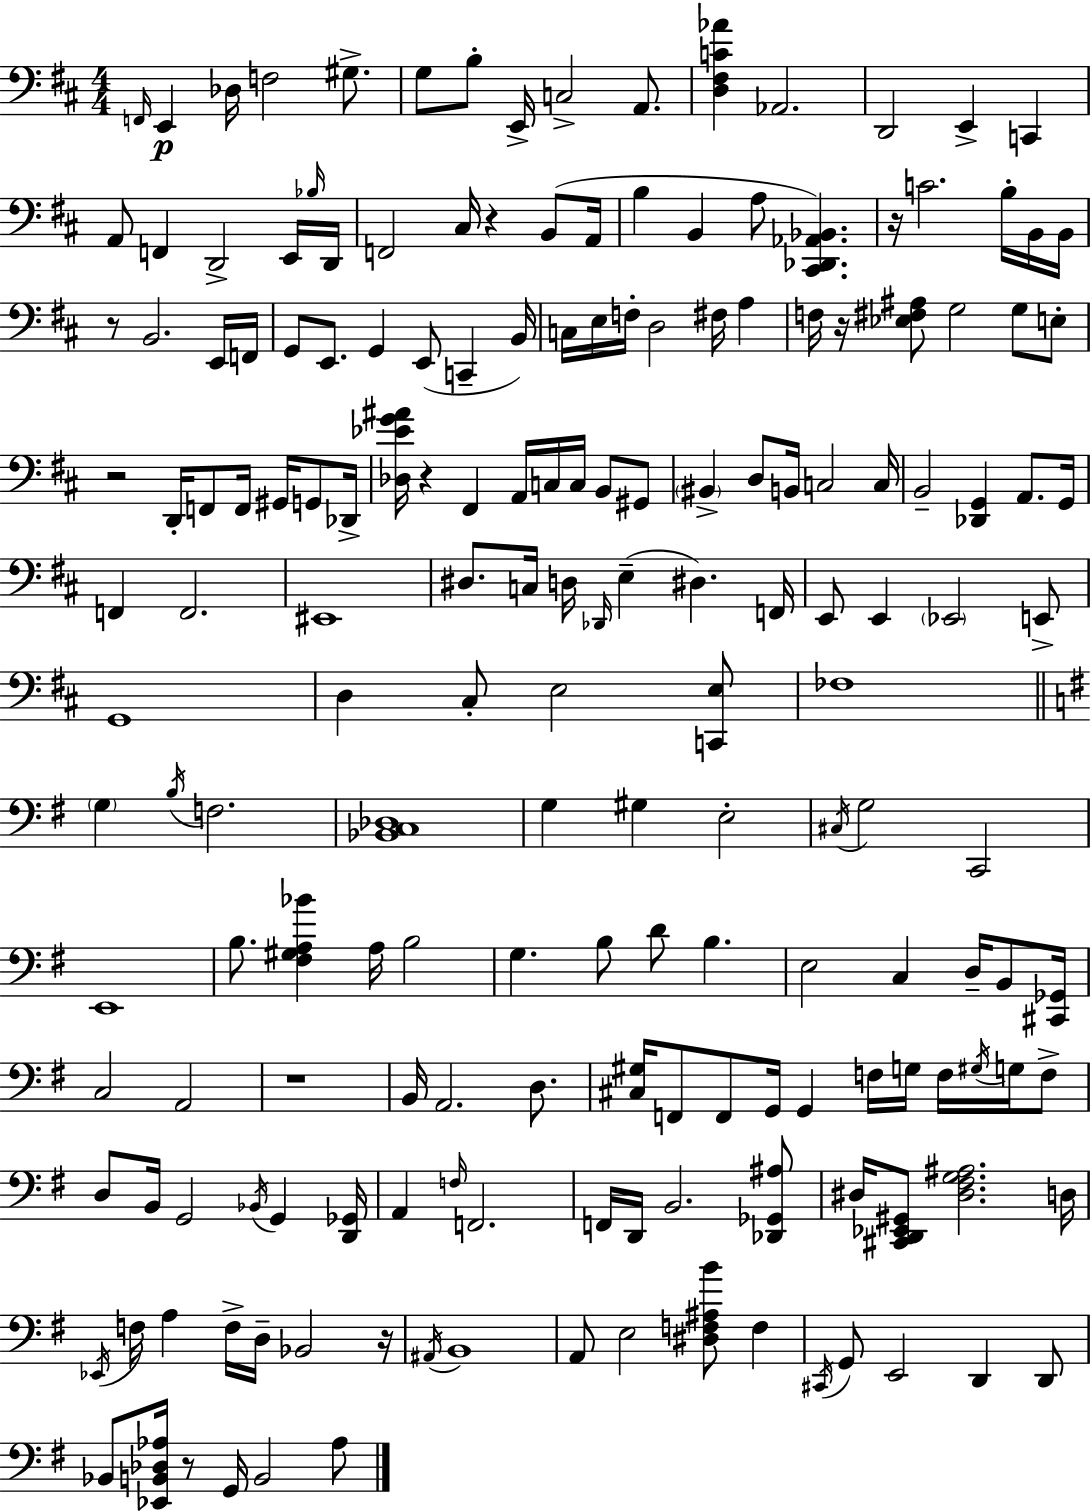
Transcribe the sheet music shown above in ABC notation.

X:1
T:
M:4/4
L:1/8
K:D clef=bass
{=F,,/2} !p!E,,2 _D,/2 =F,4 !accent!^G,3/2 | G, .B, !accent!E,,/2 !accent!=C,4 A,,3/2 | [D,F,=C_A]2 _A,,6 | D,,4 !accent!E,,2 =C,,2 |
A,, =F,,2 !accent!D,,4 E,,/2 {_B,/2} D,,/2 | =F,,4 C,/2 z2 (B,, A,,/2 | B,2 B,,2 A, [C,,_D,,_A,,_B,,]3) | z/2 =C6 .B,/2 B,,/2 B,,/2 |
z B,,6 E,,/2 =F,,/2 | G,, E,,3/2 G,,2 (E,, !tenuto!=C,,2 B,,/2) | =C,/2 E,/2 .=F,/2 D,4 ^F,/2 A,2 | =F,/2 z/2 [_E,^F,^A,] G,4 G, .=E, |
z4 .D,,/2 =F,, =F,,/2 ^G,,/2 =G,, !accent!_D,,/2 | [_D,_EG^A]/2 z2 F,,2 =A,,/2 =C,/2 =C,/2 B,, ^G,, | !accent!^B,,2 D, =B,,/2 =C,4 =C,/2 | !tenuto!B,,4 [_D,,G,,]2 A,,3/2 G,,/2 |
=F,,2 =F,,6 | ^E,,8 | ^D,3/2 =C,/2 =D,/2 {_D,,/2} (!tenuto!E,2 ^D,3) =F,,/2 | E,, E,,2 _E,,4 !accent!=E,, |
G,,8 | D,2 .C, E,4 [=C,,E,] | _F,8 ||
K:Em clef=bass
G,2 {/B,/2} =F,6 | [_B,,C,_D,]8 | G,2 ^G,2 .E,4 | {/^C,/2} G,4 =C,,4 |
E,,8 | B,3/2 [F,^G,A,_B]2 A,/2 =B,4 | G,3 B, D B,3 | E,4 C,2 !tenuto!D,/2 B,, [^C,,_G,,]/2 |
C,4 A,,4 | z8 | B,,/2 A,,6 D,3/2 | [^C,^G,]/2 =F,, =F,, =G,,/2 =G,,2 =F,/2 =G,/2 =F,/2 {/^G,/2} =G,/2 !accent!=F, |
D, B,,/2 G,,4 {/_B,,/2} G,,2 [D,,_G,,]/2 | A,,2 {=F,/2} =F,,6 | =F,,/2 D,,/2 B,,6 [_D,,_G,,^A,] | ^D,/2 [^C,,=D,,_E,,^G,,] [^D,F,=G,^A,]6 =D,/2 |
{/_E,,/2} =F,/2 A,2 !accent!=F,/2 !tenuto!D,/2 _B,,4 z/2 | {/^A,,/2} B,,8 | A,, E,4 [^D,=F,^A,B] =F,2 | {/^C,,/2} G,, E,,4 D,,2 D,, |
_B,, [_E,,=B,,_D,_A,]/2 z G,,/2 =B,,4 _A, |]